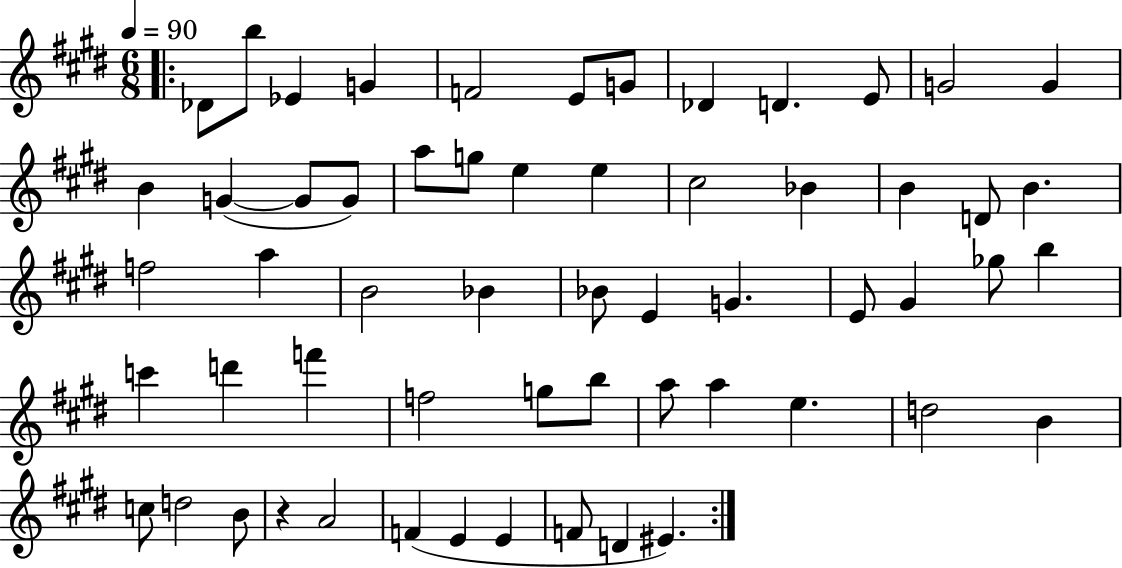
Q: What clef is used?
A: treble